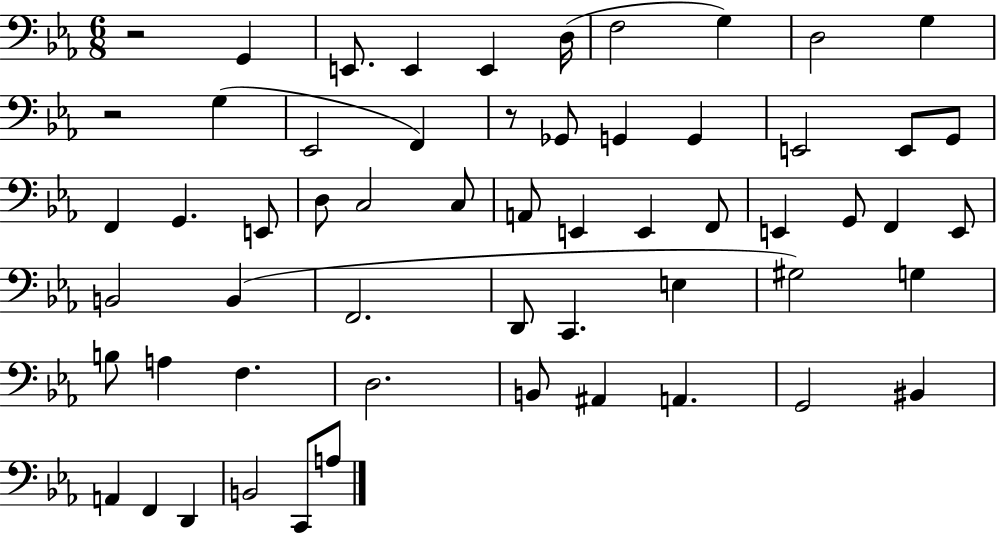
R/h G2/q E2/e. E2/q E2/q D3/s F3/h G3/q D3/h G3/q R/h G3/q Eb2/h F2/q R/e Gb2/e G2/q G2/q E2/h E2/e G2/e F2/q G2/q. E2/e D3/e C3/h C3/e A2/e E2/q E2/q F2/e E2/q G2/e F2/q E2/e B2/h B2/q F2/h. D2/e C2/q. E3/q G#3/h G3/q B3/e A3/q F3/q. D3/h. B2/e A#2/q A2/q. G2/h B#2/q A2/q F2/q D2/q B2/h C2/e A3/e